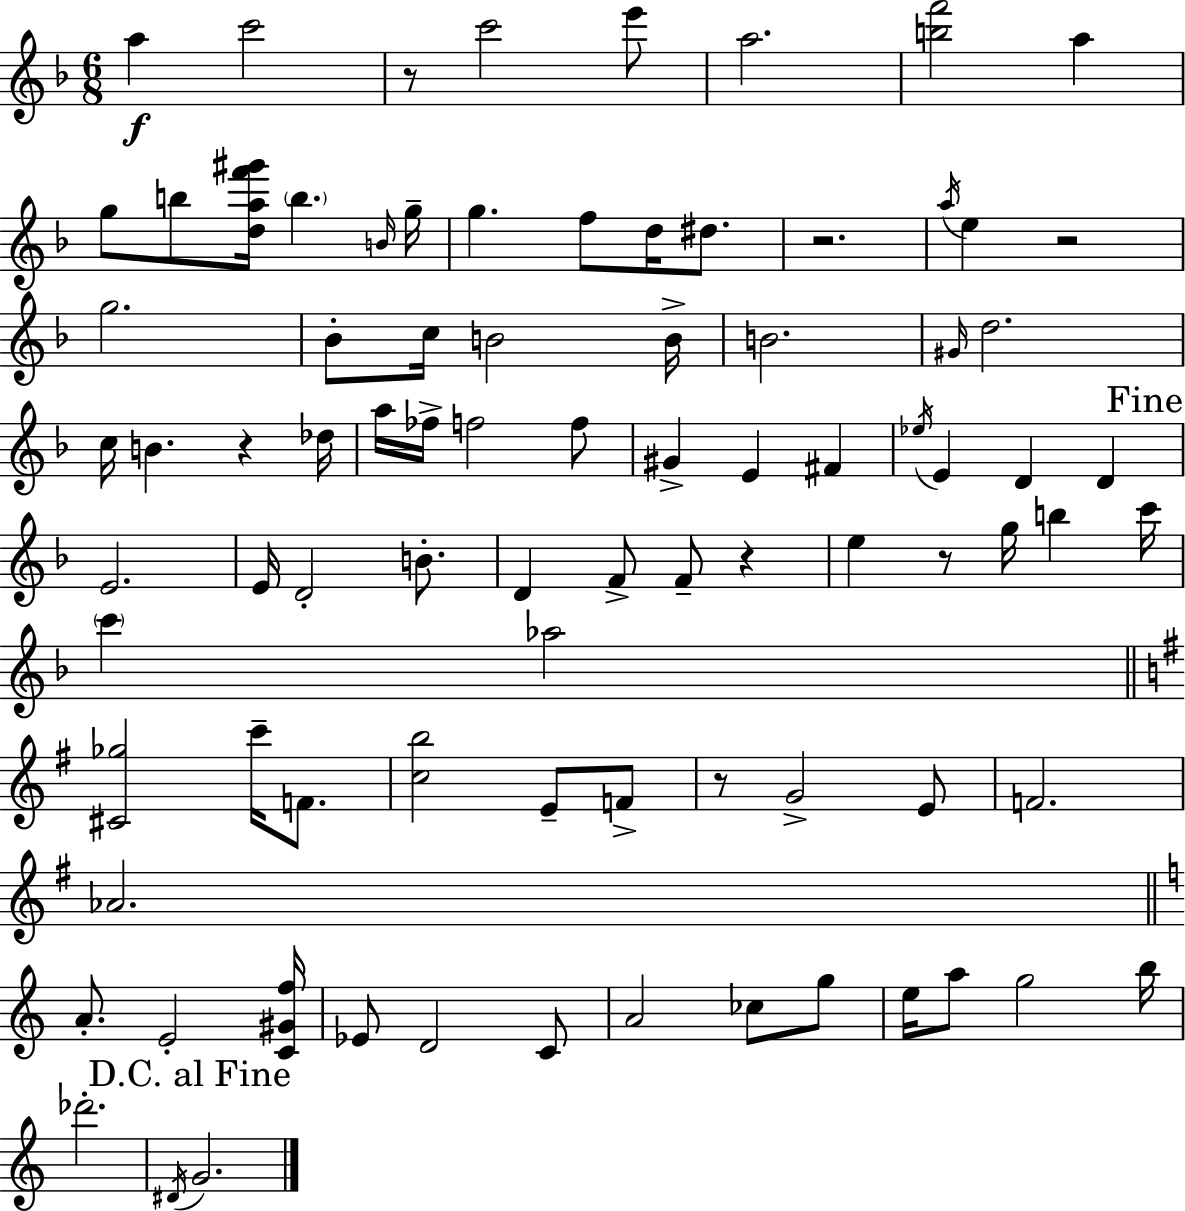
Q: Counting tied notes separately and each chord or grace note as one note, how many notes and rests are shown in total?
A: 87